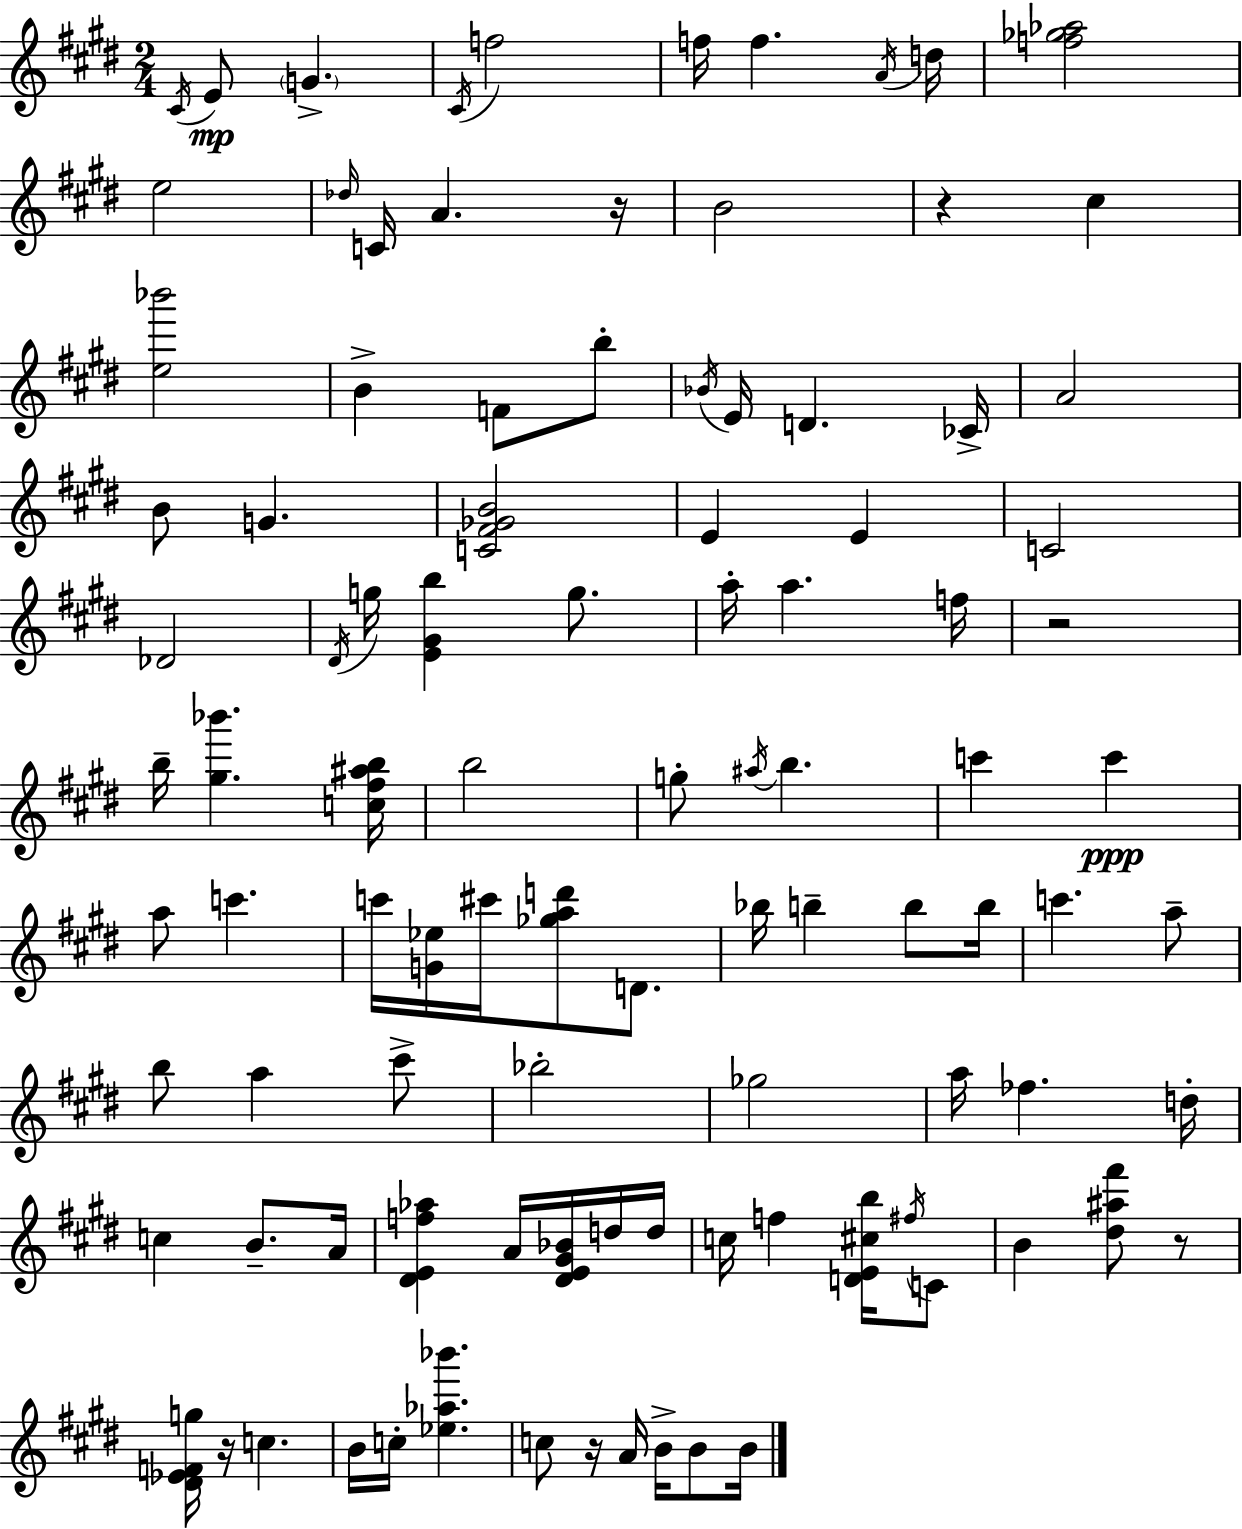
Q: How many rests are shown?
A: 6